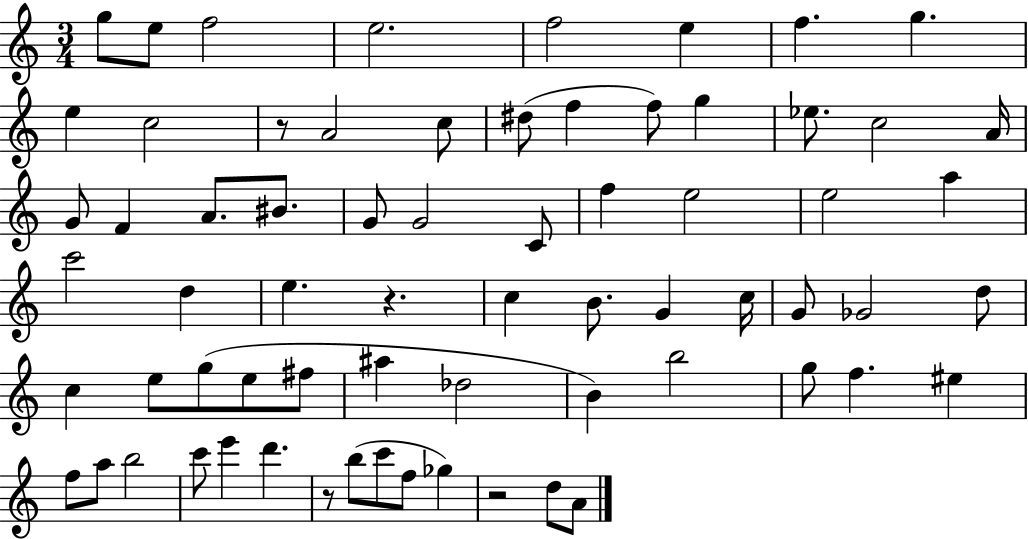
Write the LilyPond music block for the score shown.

{
  \clef treble
  \numericTimeSignature
  \time 3/4
  \key c \major
  g''8 e''8 f''2 | e''2. | f''2 e''4 | f''4. g''4. | \break e''4 c''2 | r8 a'2 c''8 | dis''8( f''4 f''8) g''4 | ees''8. c''2 a'16 | \break g'8 f'4 a'8. bis'8. | g'8 g'2 c'8 | f''4 e''2 | e''2 a''4 | \break c'''2 d''4 | e''4. r4. | c''4 b'8. g'4 c''16 | g'8 ges'2 d''8 | \break c''4 e''8 g''8( e''8 fis''8 | ais''4 des''2 | b'4) b''2 | g''8 f''4. eis''4 | \break f''8 a''8 b''2 | c'''8 e'''4 d'''4. | r8 b''8( c'''8 f''8 ges''4) | r2 d''8 a'8 | \break \bar "|."
}